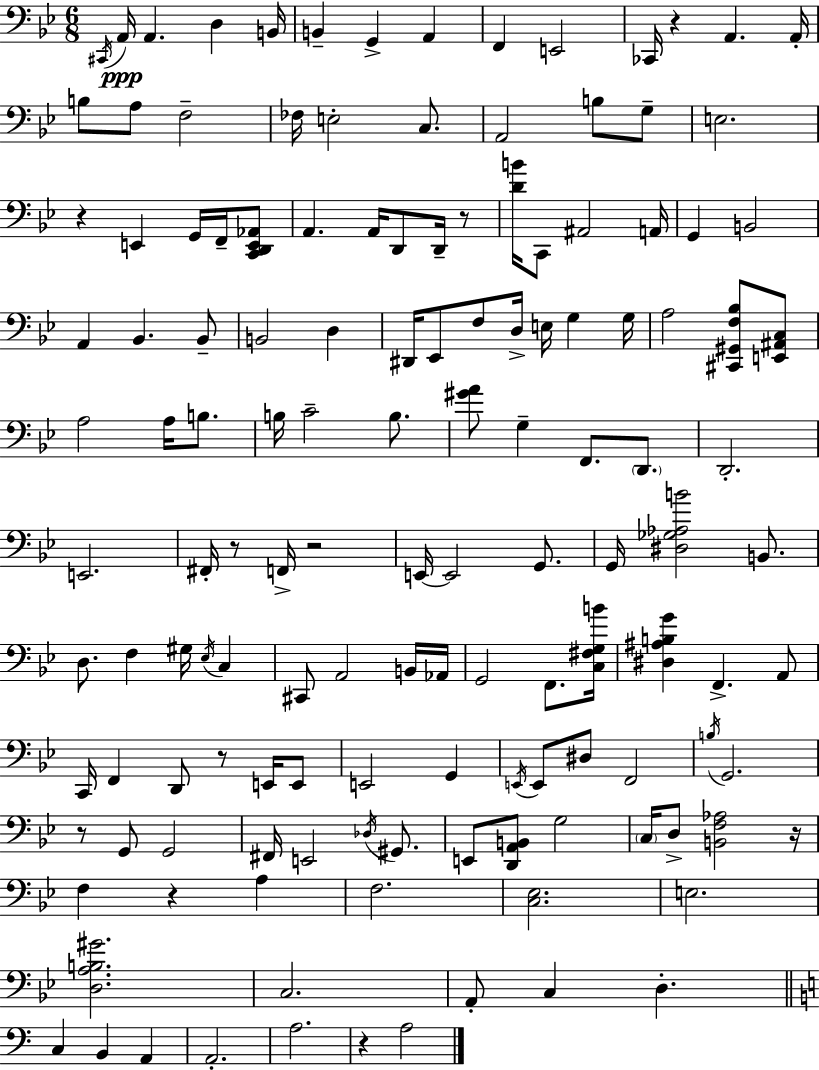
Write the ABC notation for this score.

X:1
T:
M:6/8
L:1/8
K:Gm clef=bass
{/^C,,/2} !ppp!A,,/2 A,,3 D,2 =B,,/2 | !tenuto!=B,,2 !accent!G,,2 A,,2 | F,,2 =E,,4 | _C,,/2 z2 A,,3 .A,,/2 |
=B, A, !tenuto!F,4 | _F,/2 .=E,4 C,3/2 | A,,4 =B, !tenuto!G, | =E,6 |
z2 =E,,2 G,,/2 !tenuto!F,,/2 [C,,D,,=E,,_A,,] | A,,3 A,,/2 D,, !tenuto!D,,/2 z | [D=B]/2 C,, ^A,,4 =A,,/2 | G,,2 =B,,4 |
A,,2 B,,3 !tenuto!B,, | =B,,4 D,2 | ^D,,/2 E,, F, !accent!=D,/2 =E,/2 G,2 G,/2 | A,4 [^C,,^G,,F,B,] [=E,,^A,,=C,] |
A,4 A,/2 =B,3/2 | =B,/2 !tenuto!C4 =B,3/2 | [^GA] !tenuto!=G,2 F,,3/2 D,,3/2 | .D,,6 |
=E,,6 | .^F,,/2 z !accent!=F,,/2 z4 | =E,,/2- =E,,4 G,,3/2 | G,,/2 [^D,_G,_A,=B]4 =B,,3/2 |
D,3/2 F,2 ^G,/2 {/E,/2} C,2 | ^C,, A,,4 =B,,/2 _A,,/2 | G,,4 F,,3/2 [C,^F,G,=B]/2 | [^D,^A,=B,G]2 !accent!F,,3 =A,, |
C,,/2 F,,2 D,, z =E,,/2 =E,, | =E,,4 G,,2 | {/=E,,/2} =E,, ^D, F,,4 | {/=B,/2} G,,6 |
z G,, G,,4 | ^F,,/2 =E,,4 {/_D,/2} ^G,,3/2 | =E,, [D,,A,,=B,,] G,4 | C,/2 !accent!D, [=B,,F,_A,]4 z/2 |
F,2 z2 A,2 | F,6 | [C,E,]6 | =E,6 |
[D,A,=B,^G]6 | C,6 | .A,, C,2 .D,3 ||
K:Am clef=bass
C,2 B,,2 A,,2 | .A,,6 | A,6 | z2 A,4 |]